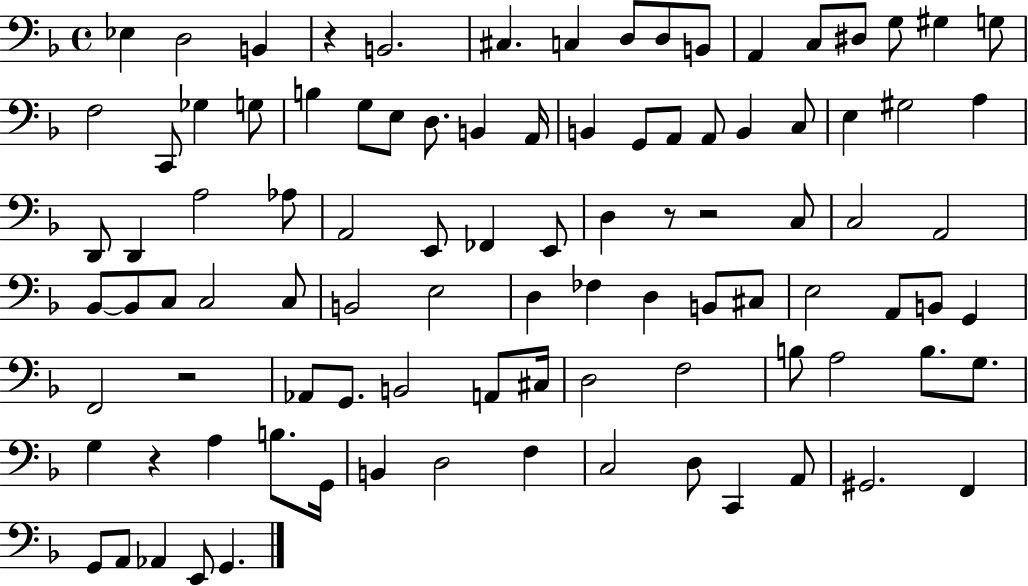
{
  \clef bass
  \time 4/4
  \defaultTimeSignature
  \key f \major
  ees4 d2 b,4 | r4 b,2. | cis4. c4 d8 d8 b,8 | a,4 c8 dis8 g8 gis4 g8 | \break f2 c,8 ges4 g8 | b4 g8 e8 d8. b,4 a,16 | b,4 g,8 a,8 a,8 b,4 c8 | e4 gis2 a4 | \break d,8 d,4 a2 aes8 | a,2 e,8 fes,4 e,8 | d4 r8 r2 c8 | c2 a,2 | \break bes,8~ bes,8 c8 c2 c8 | b,2 e2 | d4 fes4 d4 b,8 cis8 | e2 a,8 b,8 g,4 | \break f,2 r2 | aes,8 g,8. b,2 a,8 cis16 | d2 f2 | b8 a2 b8. g8. | \break g4 r4 a4 b8. g,16 | b,4 d2 f4 | c2 d8 c,4 a,8 | gis,2. f,4 | \break g,8 a,8 aes,4 e,8 g,4. | \bar "|."
}